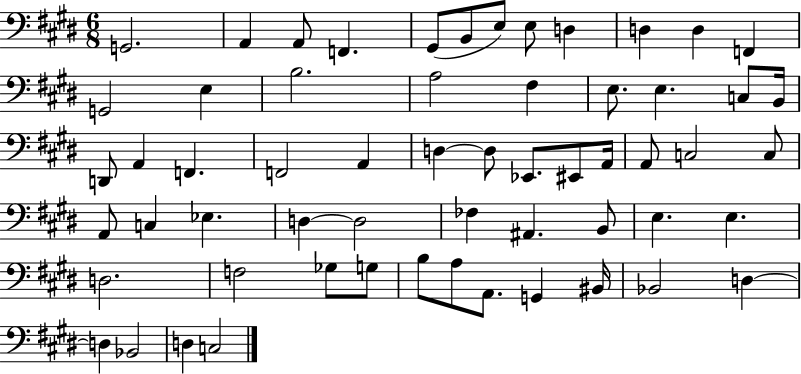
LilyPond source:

{
  \clef bass
  \numericTimeSignature
  \time 6/8
  \key e \major
  g,2. | a,4 a,8 f,4. | gis,8( b,8 e8) e8 d4 | d4 d4 f,4 | \break g,2 e4 | b2. | a2 fis4 | e8. e4. c8 b,16 | \break d,8 a,4 f,4. | f,2 a,4 | d4~ d8 ees,8. eis,8 a,16 | a,8 c2 c8 | \break a,8 c4 ees4. | d4~ d2 | fes4 ais,4. b,8 | e4. e4. | \break d2. | f2 ges8 g8 | b8 a8 a,8. g,4 bis,16 | bes,2 d4~ | \break d4 bes,2 | d4 c2 | \bar "|."
}